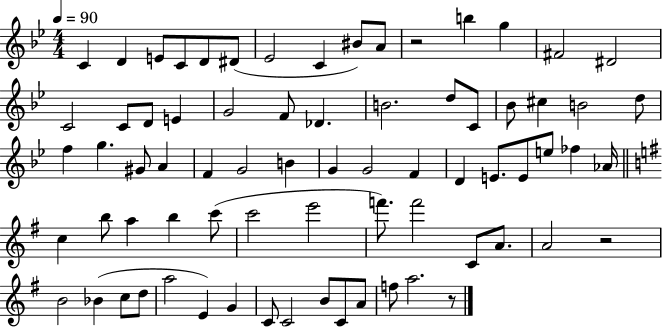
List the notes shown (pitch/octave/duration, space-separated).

C4/q D4/q E4/e C4/e D4/e D#4/e Eb4/h C4/q B#4/e A4/e R/h B5/q G5/q F#4/h D#4/h C4/h C4/e D4/e E4/q G4/h F4/e Db4/q. B4/h. D5/e C4/e Bb4/e C#5/q B4/h D5/e F5/q G5/q. G#4/e A4/q F4/q G4/h B4/q G4/q G4/h F4/q D4/q E4/e. E4/e E5/e Fb5/q Ab4/s C5/q B5/e A5/q B5/q C6/e C6/h E6/h F6/e. F6/h C4/e A4/e. A4/h R/h B4/h Bb4/q C5/e D5/e A5/h E4/q G4/q C4/e C4/h B4/e C4/e A4/e F5/e A5/h. R/e